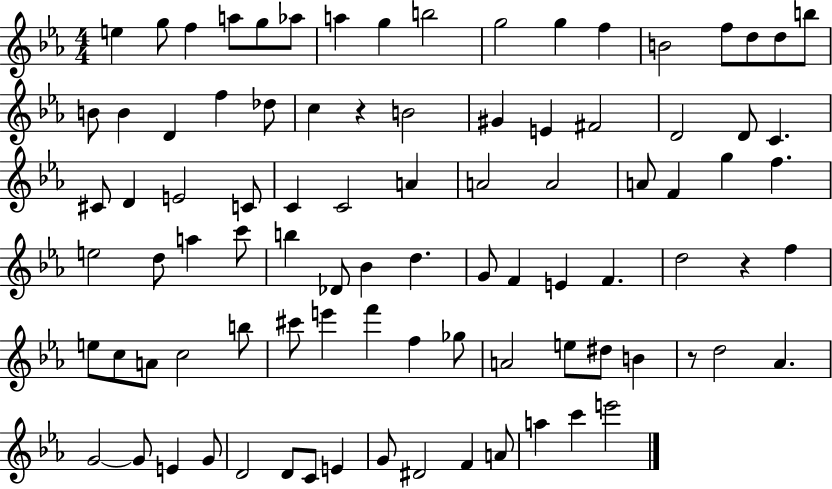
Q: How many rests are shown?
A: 3